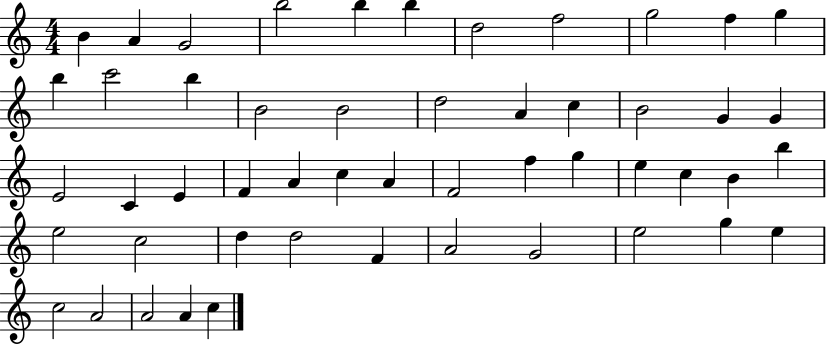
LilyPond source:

{
  \clef treble
  \numericTimeSignature
  \time 4/4
  \key c \major
  b'4 a'4 g'2 | b''2 b''4 b''4 | d''2 f''2 | g''2 f''4 g''4 | \break b''4 c'''2 b''4 | b'2 b'2 | d''2 a'4 c''4 | b'2 g'4 g'4 | \break e'2 c'4 e'4 | f'4 a'4 c''4 a'4 | f'2 f''4 g''4 | e''4 c''4 b'4 b''4 | \break e''2 c''2 | d''4 d''2 f'4 | a'2 g'2 | e''2 g''4 e''4 | \break c''2 a'2 | a'2 a'4 c''4 | \bar "|."
}